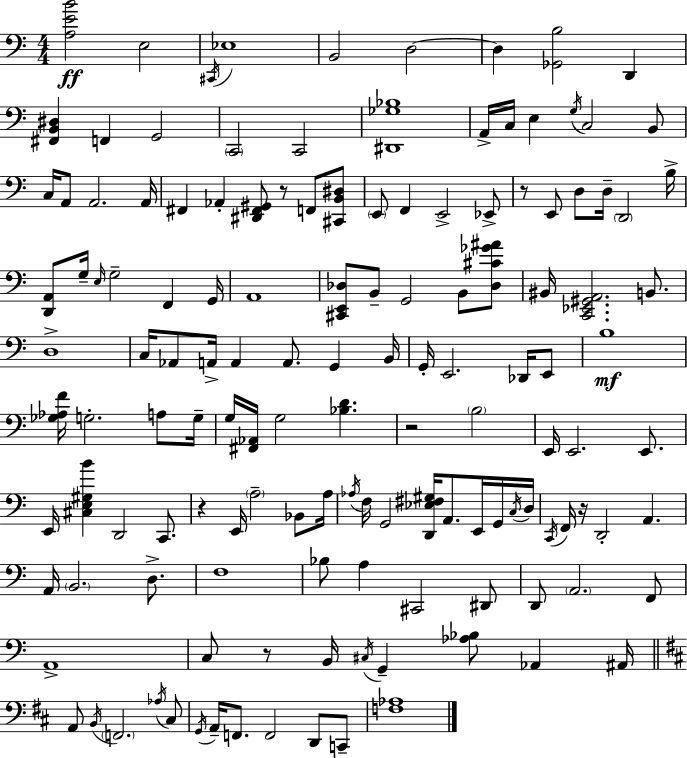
[A3,E4,B4]/h E3/h {C#2/s} Eb3/w B2/h D3/h D3/q [Gb2,B3]/h D2/q [F#2,B2,D#3]/q F2/q G2/h C2/h C2/h [D#2,Gb3,Bb3]/w A2/s C3/s E3/q {G3/s} C3/h B2/e C3/s A2/e A2/h. A2/s F#2/q Ab2/q [D#2,F#2,G#2]/e R/e F2/e [C#2,B2,D#3]/e E2/e F2/q E2/h Eb2/e R/e E2/e D3/e D3/s D2/h B3/s [D2,A2]/e G3/s {E3/s} G3/h F2/q G2/s A2/w [C#2,E2,Db3]/e B2/e G2/h B2/e [Db3,C#4,Gb4,A#4]/e B#2/s [C2,Eb2,G#2,A2]/h. B2/e. D3/w C3/s Ab2/e A2/s A2/q A2/e. G2/q B2/s G2/s E2/h. Db2/s E2/e B3/w [Gb3,Ab3,F4]/s G3/h. A3/e G3/s G3/s [F#2,Ab2]/s G3/h [Bb3,D4]/q. R/h B3/h E2/s E2/h. E2/e. E2/s [C#3,E3,G#3,B4]/q D2/h C2/e. R/q E2/s A3/h Bb2/e A3/s {Ab3/s} F3/s G2/h [D2,Eb3,F#3,G#3]/s A2/e. E2/s G2/s {C3/s} D3/s {C2/s} F2/s R/s D2/h A2/q. A2/s B2/h. D3/e. F3/w Bb3/e A3/q C#2/h D#2/e D2/e A2/h. F2/e A2/w C3/e R/e B2/s {C#3/s} G2/q [Ab3,Bb3]/e Ab2/q A#2/s A2/e {B2/s} F2/h. {Ab3/s} C#3/e {G2/s} A2/s F2/e. F2/h D2/e C2/e [F3,Ab3]/w